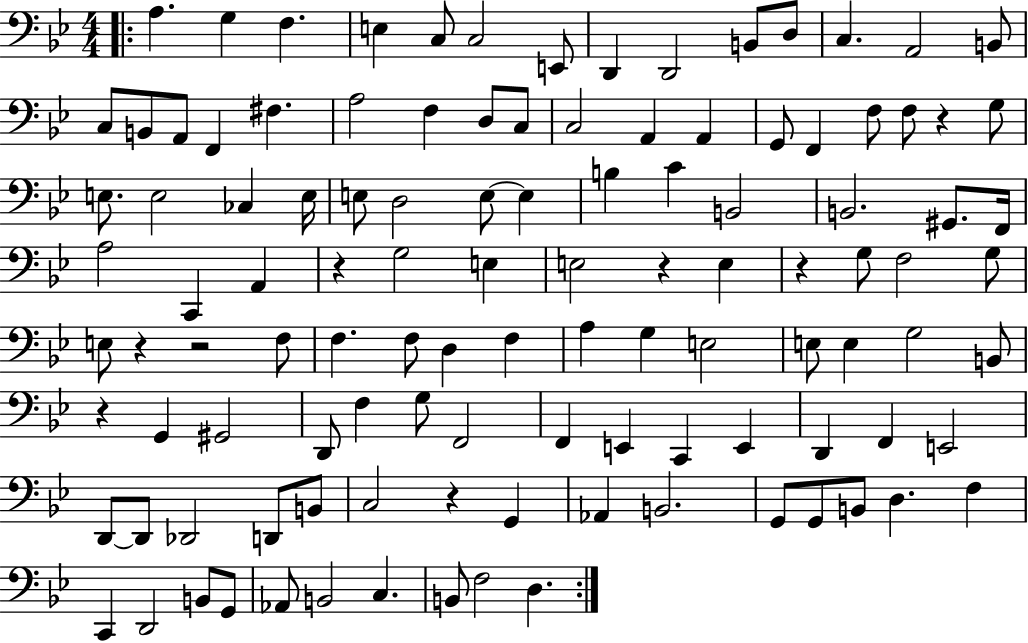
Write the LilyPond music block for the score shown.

{
  \clef bass
  \numericTimeSignature
  \time 4/4
  \key bes \major
  \repeat volta 2 { \bar ".|:" a4. g4 f4. | e4 c8 c2 e,8 | d,4 d,2 b,8 d8 | c4. a,2 b,8 | \break c8 b,8 a,8 f,4 fis4. | a2 f4 d8 c8 | c2 a,4 a,4 | g,8 f,4 f8 f8 r4 g8 | \break e8. e2 ces4 e16 | e8 d2 e8~ e4 | b4 c'4 b,2 | b,2. gis,8. f,16 | \break a2 c,4 a,4 | r4 g2 e4 | e2 r4 e4 | r4 g8 f2 g8 | \break e8 r4 r2 f8 | f4. f8 d4 f4 | a4 g4 e2 | e8 e4 g2 b,8 | \break r4 g,4 gis,2 | d,8 f4 g8 f,2 | f,4 e,4 c,4 e,4 | d,4 f,4 e,2 | \break d,8~ d,8 des,2 d,8 b,8 | c2 r4 g,4 | aes,4 b,2. | g,8 g,8 b,8 d4. f4 | \break c,4 d,2 b,8 g,8 | aes,8 b,2 c4. | b,8 f2 d4. | }
}